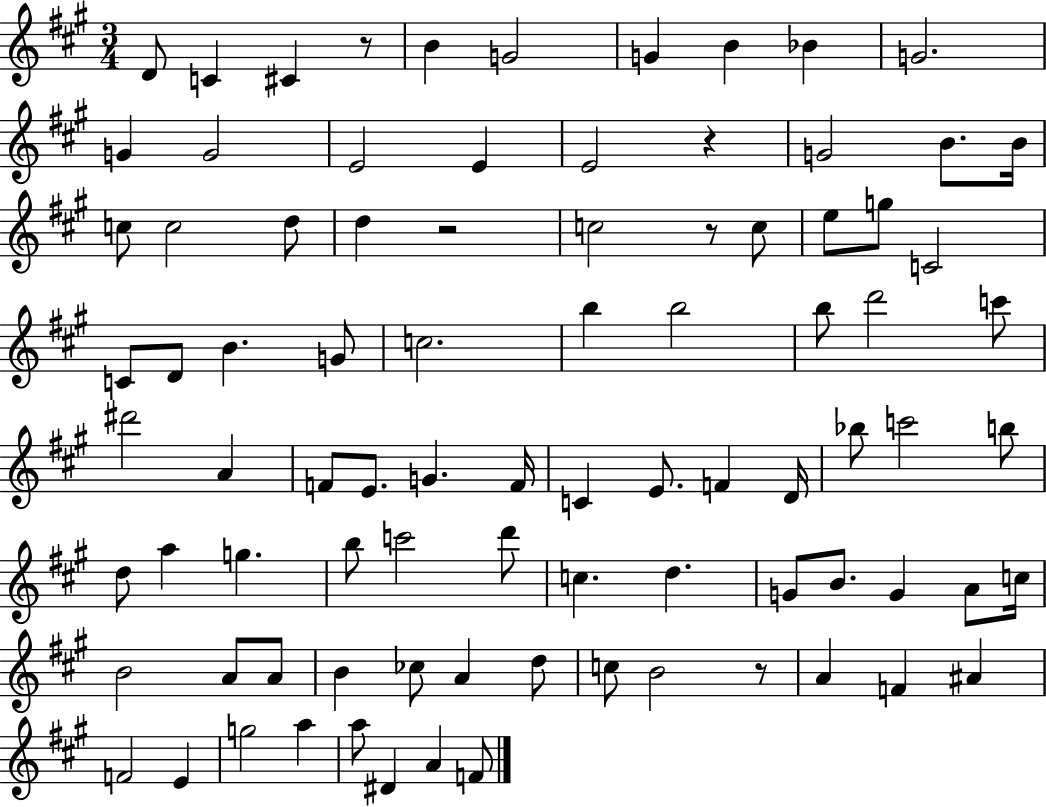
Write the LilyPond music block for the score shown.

{
  \clef treble
  \numericTimeSignature
  \time 3/4
  \key a \major
  d'8 c'4 cis'4 r8 | b'4 g'2 | g'4 b'4 bes'4 | g'2. | \break g'4 g'2 | e'2 e'4 | e'2 r4 | g'2 b'8. b'16 | \break c''8 c''2 d''8 | d''4 r2 | c''2 r8 c''8 | e''8 g''8 c'2 | \break c'8 d'8 b'4. g'8 | c''2. | b''4 b''2 | b''8 d'''2 c'''8 | \break dis'''2 a'4 | f'8 e'8. g'4. f'16 | c'4 e'8. f'4 d'16 | bes''8 c'''2 b''8 | \break d''8 a''4 g''4. | b''8 c'''2 d'''8 | c''4. d''4. | g'8 b'8. g'4 a'8 c''16 | \break b'2 a'8 a'8 | b'4 ces''8 a'4 d''8 | c''8 b'2 r8 | a'4 f'4 ais'4 | \break f'2 e'4 | g''2 a''4 | a''8 dis'4 a'4 f'8 | \bar "|."
}